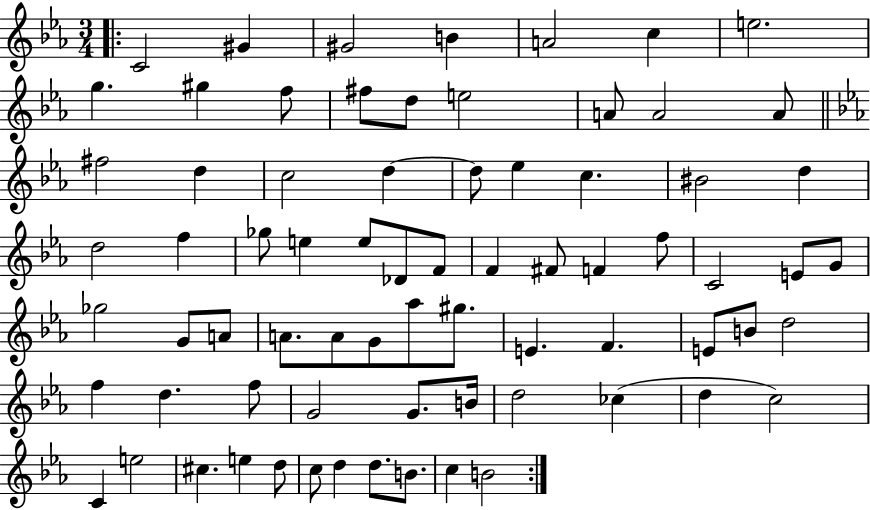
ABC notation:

X:1
T:
M:3/4
L:1/8
K:Eb
|: C4 ^G2 | ^G4 =B2 | =A4 c2 | =e6 |
g3 ^g2 f | ^f d =e4 | =A =A4 =A ||
K:Eb
^f4 d2 | c4 d2- | d e2 c3 | ^B4 d2 |
d4 f2 | _g =e2 =e _D F | F2 ^F =F2 =f | C4 =E G |
_g4 =G =A | =A3/2 =A G _a ^g3/2 | =E3 F3 | =E =B d4 |
f2 d3 f | G4 G3/2 =B/2 | d4 (_c2 | d2 c4) |
C2 =e4 | ^c3 =e2 d | c d2 d3/2 =B3/2 | c2 =B4 :|